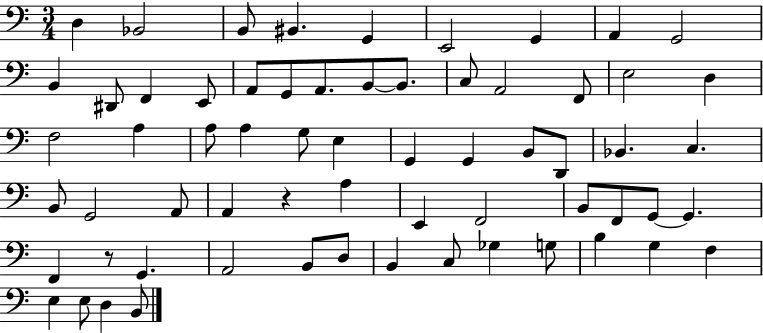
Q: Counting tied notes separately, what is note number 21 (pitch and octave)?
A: F2